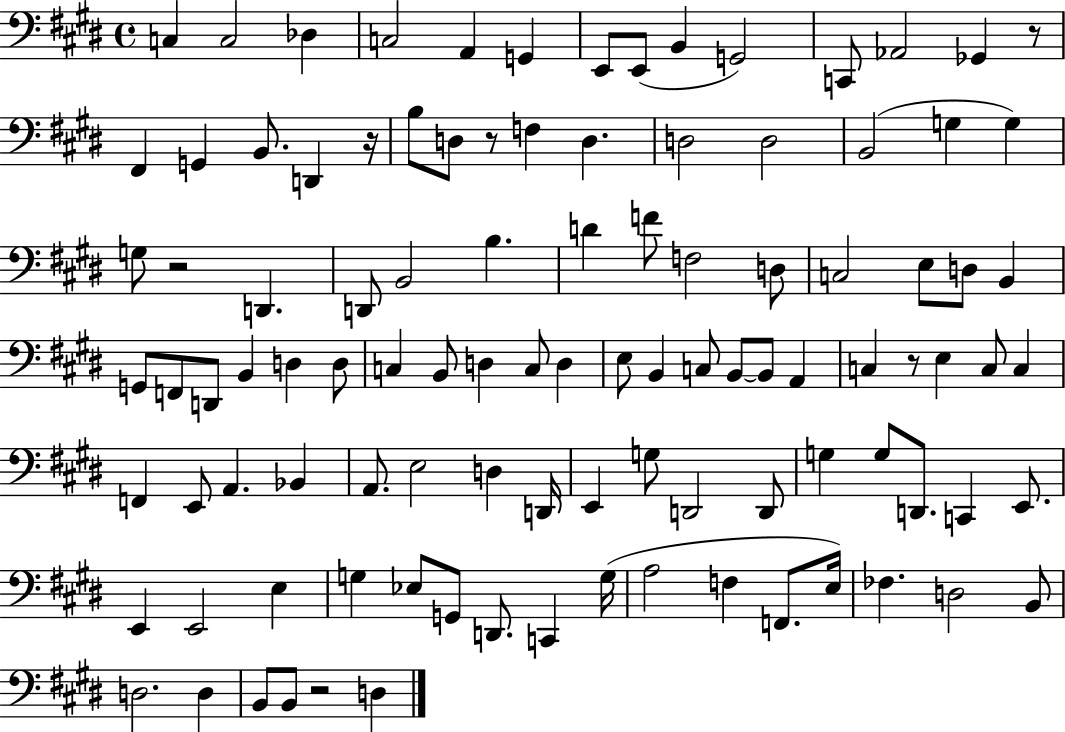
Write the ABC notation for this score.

X:1
T:
M:C
L:1/8
K:E clef=bass
=C,2 =C,4 _D,2 | =C,4 A,,2 =G,,2 | E,, (E,, B,,2 =G,,4) | =C,, _A,,4 _G,,2 z |
F,,2 =G,,2 B,,3/2 =D,,2 z/2 | B, =D, z =F,2 =D,3 | =D,4 =D,4 | (B,,4 =G,2 =G,2) |
=G, z4 =D,,3 | =D,, B,,4 B,3 | =D2 =F =F,4 =D, | =C,4 E, =D, B,,2 |
=G,, =F,, =D,, B,,2 =D,2 =D, | =C,2 B,, =D,2 =C, =D,2 | E, B,,2 =C, B,,- B,, A,,2 | =C,2 z E,2 =C, =C,2 |
=F,,2 E,, A,,3 _B,,2 | A,,3/2 E,4 =D,2 =D,,/2 | E,,2 =G, =D,,4 =D,, | =G,2 =G, =D,,3/2 =C,,2 E,,3/2 |
E,,2 E,,4 E,2 | =G,2 _E, =G,, =D,,3/2 =C,,2 (=G,/2 | A,4 =F,2 =F,,3/2 E,/2) | _F,3 =D,4 B,, |
=D,6 =D,2 | B,, B,, z4 =D,2 |]